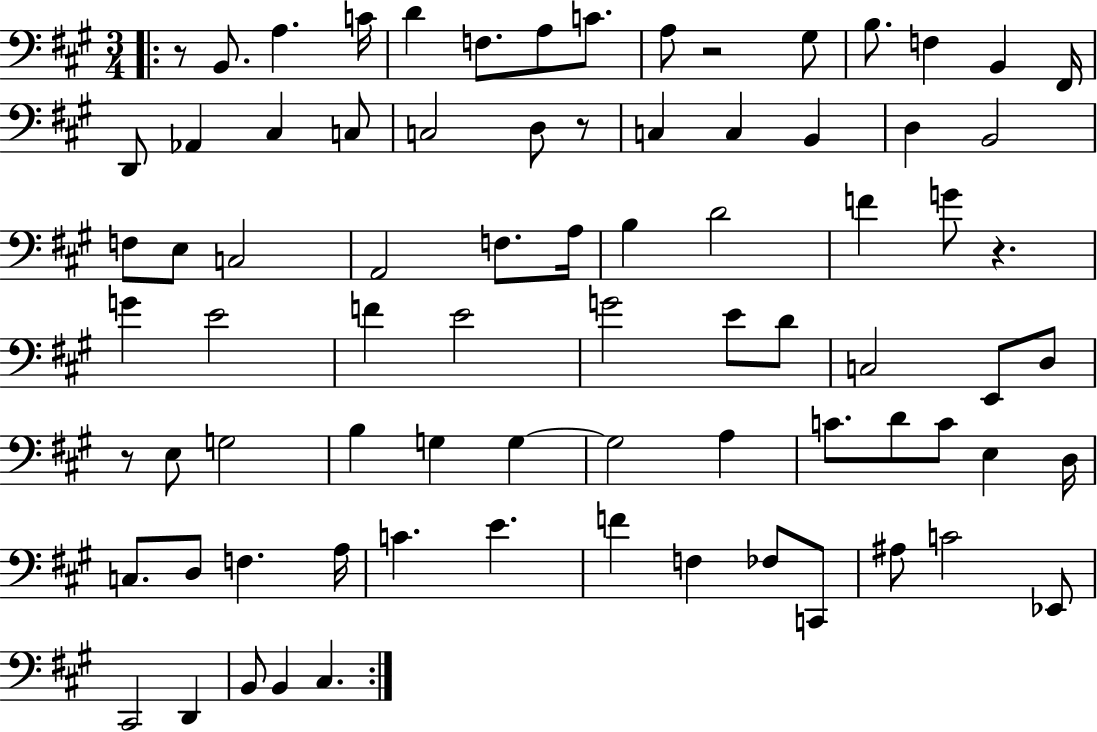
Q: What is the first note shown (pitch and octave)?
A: B2